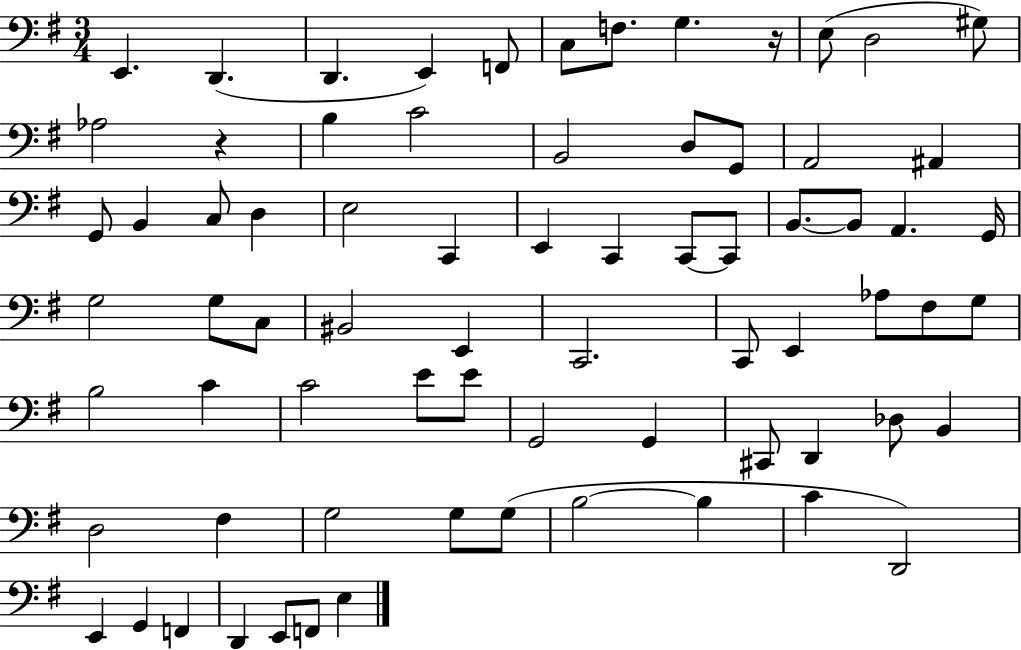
{
  \clef bass
  \numericTimeSignature
  \time 3/4
  \key g \major
  e,4. d,4.( | d,4. e,4) f,8 | c8 f8. g4. r16 | e8( d2 gis8) | \break aes2 r4 | b4 c'2 | b,2 d8 g,8 | a,2 ais,4 | \break g,8 b,4 c8 d4 | e2 c,4 | e,4 c,4 c,8~ c,8 | b,8.~ b,8 a,4. g,16 | \break g2 g8 c8 | bis,2 e,4 | c,2. | c,8 e,4 aes8 fis8 g8 | \break b2 c'4 | c'2 e'8 e'8 | g,2 g,4 | cis,8 d,4 des8 b,4 | \break d2 fis4 | g2 g8 g8( | b2~ b4 | c'4 d,2) | \break e,4 g,4 f,4 | d,4 e,8 f,8 e4 | \bar "|."
}